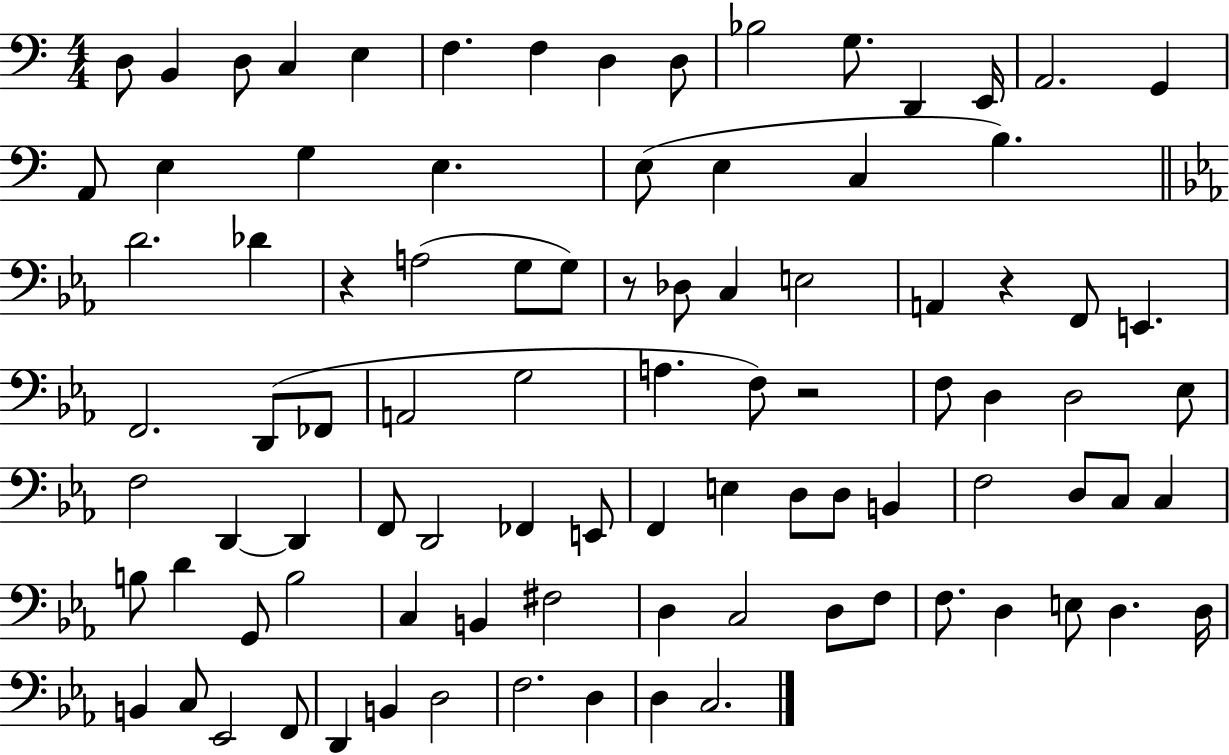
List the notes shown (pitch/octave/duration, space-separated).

D3/e B2/q D3/e C3/q E3/q F3/q. F3/q D3/q D3/e Bb3/h G3/e. D2/q E2/s A2/h. G2/q A2/e E3/q G3/q E3/q. E3/e E3/q C3/q B3/q. D4/h. Db4/q R/q A3/h G3/e G3/e R/e Db3/e C3/q E3/h A2/q R/q F2/e E2/q. F2/h. D2/e Fb2/e A2/h G3/h A3/q. F3/e R/h F3/e D3/q D3/h Eb3/e F3/h D2/q D2/q F2/e D2/h Fb2/q E2/e F2/q E3/q D3/e D3/e B2/q F3/h D3/e C3/e C3/q B3/e D4/q G2/e B3/h C3/q B2/q F#3/h D3/q C3/h D3/e F3/e F3/e. D3/q E3/e D3/q. D3/s B2/q C3/e Eb2/h F2/e D2/q B2/q D3/h F3/h. D3/q D3/q C3/h.